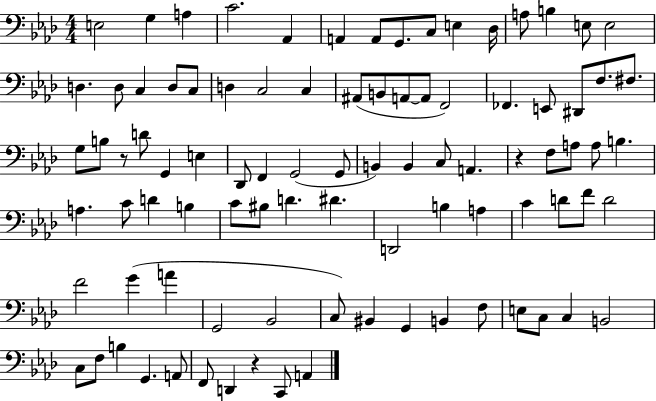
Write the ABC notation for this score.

X:1
T:
M:4/4
L:1/8
K:Ab clef=bass
=E,4 G,2 =A,2 | C6 A,,2 | =A,,2 =A,, G,,3/2 C, =E,2 D,/2 | =A, =B,2 =E, =E,4 |
=D,3 =D, C,2 =D, C, | =D,2 C,4 C,2 | (^A,, =B,, =A,,- =A,, F,,4) | _F,,3 =E,, ^D,, =F,3/2 ^F,3/2 |
G, =B, z =D G,,2 =E,2 | D,, F,,2 (G,,4 G,, | =B,,2) =B,,2 C, =A,,3 | z2 F, =A, =A, =B,3 |
=A,3 C =D2 =B,2 | C ^B, =D3 ^D3 | =D,,4 =B,2 =A,2 | C2 =D F =D4 |
F4 (G2 =A2 | G,,4 B,,4 | C,) ^B,,2 G,,2 =B,,2 F, | =E, C, C,2 =B,,4 |
C, F, =B,2 G,,3 =A,, | F,, =D,,2 z2 C,, =A,,2 |]